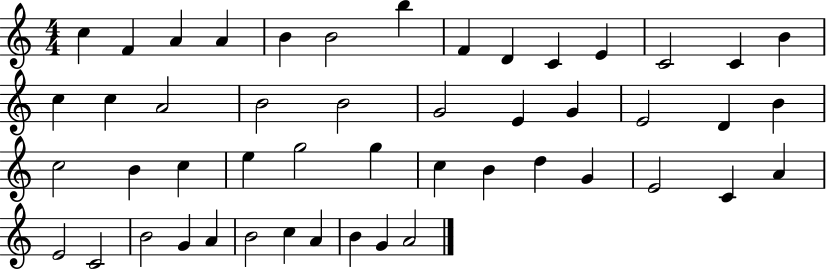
C5/q F4/q A4/q A4/q B4/q B4/h B5/q F4/q D4/q C4/q E4/q C4/h C4/q B4/q C5/q C5/q A4/h B4/h B4/h G4/h E4/q G4/q E4/h D4/q B4/q C5/h B4/q C5/q E5/q G5/h G5/q C5/q B4/q D5/q G4/q E4/h C4/q A4/q E4/h C4/h B4/h G4/q A4/q B4/h C5/q A4/q B4/q G4/q A4/h